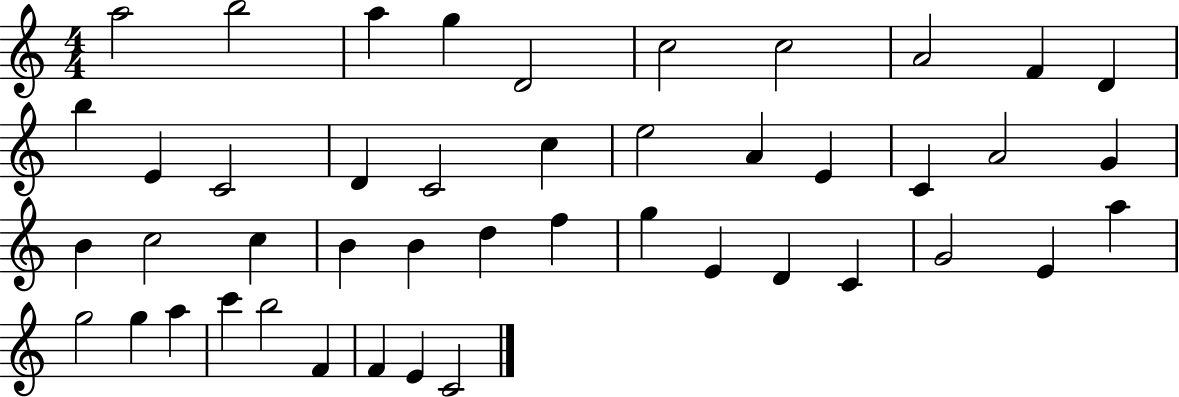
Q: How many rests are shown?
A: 0